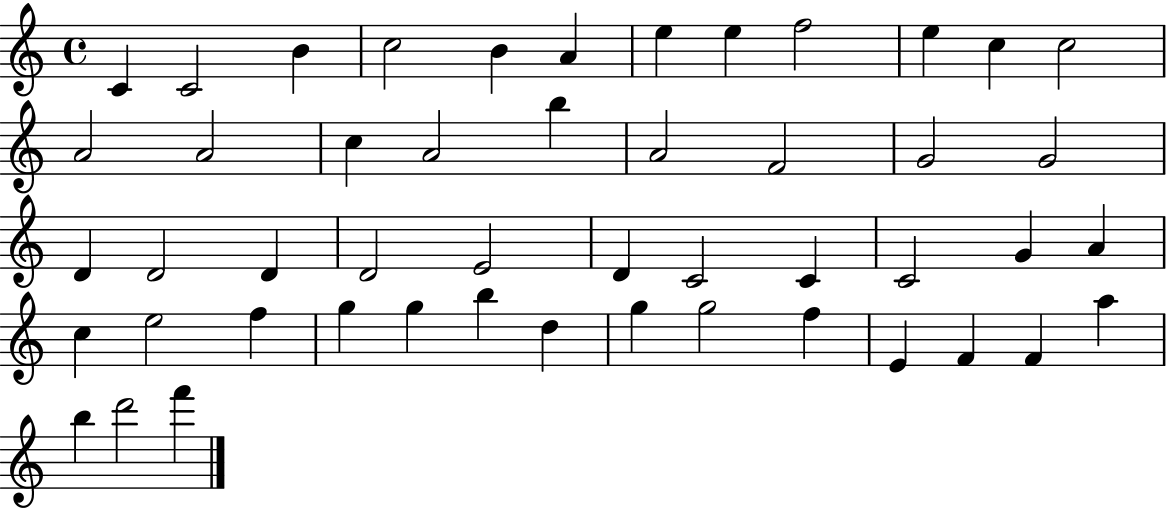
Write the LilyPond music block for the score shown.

{
  \clef treble
  \time 4/4
  \defaultTimeSignature
  \key c \major
  c'4 c'2 b'4 | c''2 b'4 a'4 | e''4 e''4 f''2 | e''4 c''4 c''2 | \break a'2 a'2 | c''4 a'2 b''4 | a'2 f'2 | g'2 g'2 | \break d'4 d'2 d'4 | d'2 e'2 | d'4 c'2 c'4 | c'2 g'4 a'4 | \break c''4 e''2 f''4 | g''4 g''4 b''4 d''4 | g''4 g''2 f''4 | e'4 f'4 f'4 a''4 | \break b''4 d'''2 f'''4 | \bar "|."
}